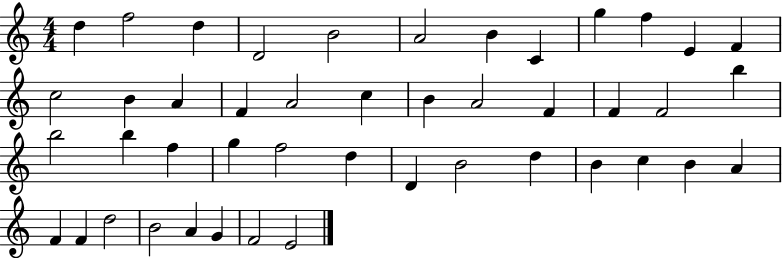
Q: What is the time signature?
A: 4/4